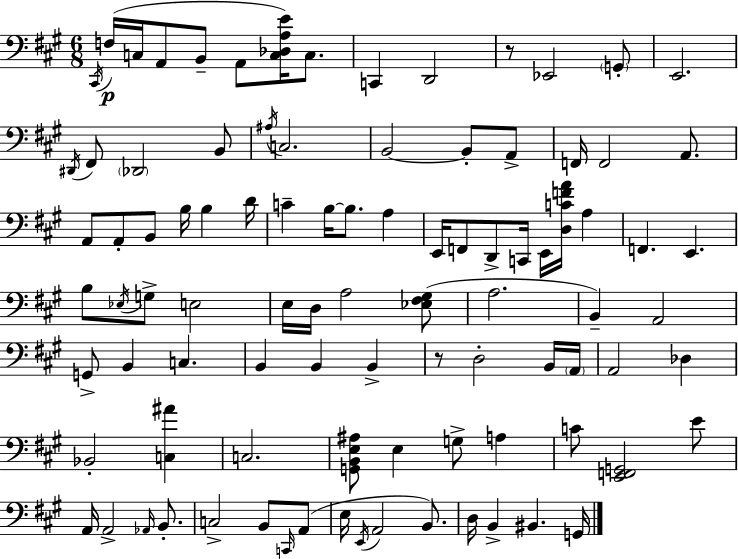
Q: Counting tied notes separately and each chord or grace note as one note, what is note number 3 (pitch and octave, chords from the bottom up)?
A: C3